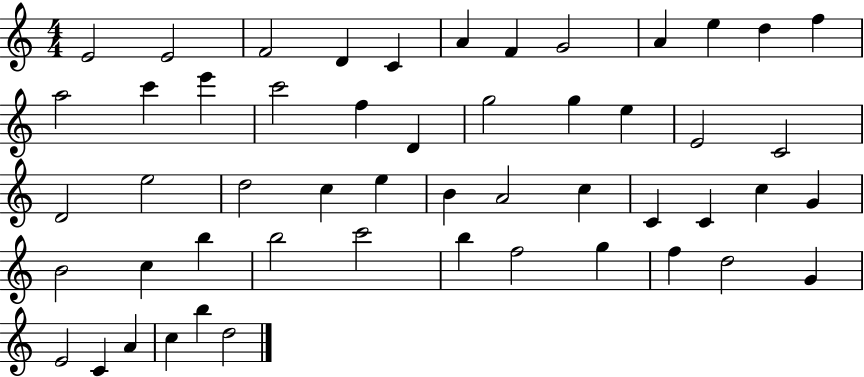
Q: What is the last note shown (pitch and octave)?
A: D5